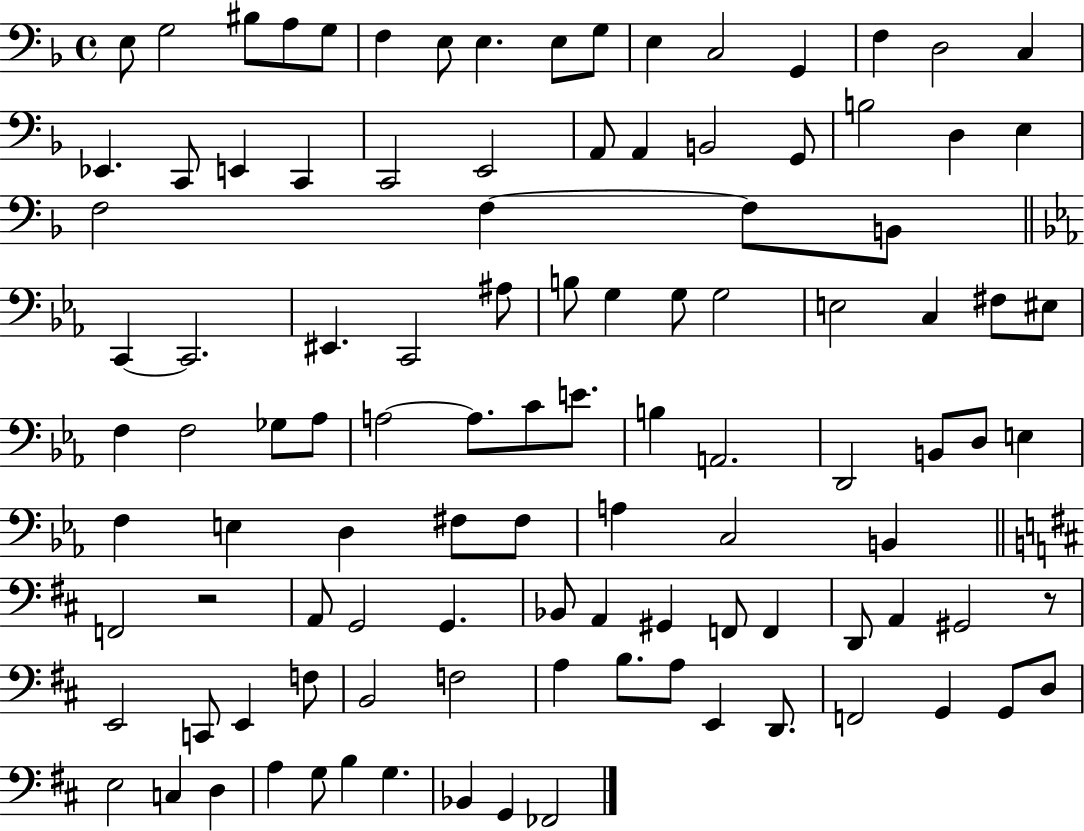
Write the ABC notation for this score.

X:1
T:
M:C
L:1/8
K:F clef=bass
E, G,4 ^B, A, G, | F,2 E, E,3 E, G, | E,2 C,4 G,,2 | F,2 D,4 C,2 |
_E,,3 C,, =E,,2 C,,2 | C,,4 E,,4 | A,, A,,2 =B,,4 G,, | =B,4 D,2 E,2 |
F,4 F,2- F, =B,, ||
K:Eb clef=bass
C,,2- C,,6 | ^E,,3 C,,4 ^A, | =B, G,2 G, G,4 | =E,4 C,2 ^F, ^E, |
F,2 F,4 _G, A, | =A,4- =A,3/2 C =E3/2 | =B,2 =A,,6 | D,,4 =B,, D, =E,2 |
F,2 =E,2 D,2 ^F, ^F, | =A,2 C,4 =B,,2 ||
K:D clef=bass
=F,,4 z4 | A,, G,,4 G,,3 | _B,, A,,2 ^G,,2 =F,, =F,,2 | D,, A,,2 ^G,,4 z |
E,,4 =C,, E,,2 =F, | B,,4 =F,4 | A,2 B,3/2 A, E,,2 D,,3/2 | =F,,4 G,,2 G,, D, |
E,4 =C,2 D,2 | A,2 G, B,2 G,3 | _B,,2 G,,2 _F,,4 |]